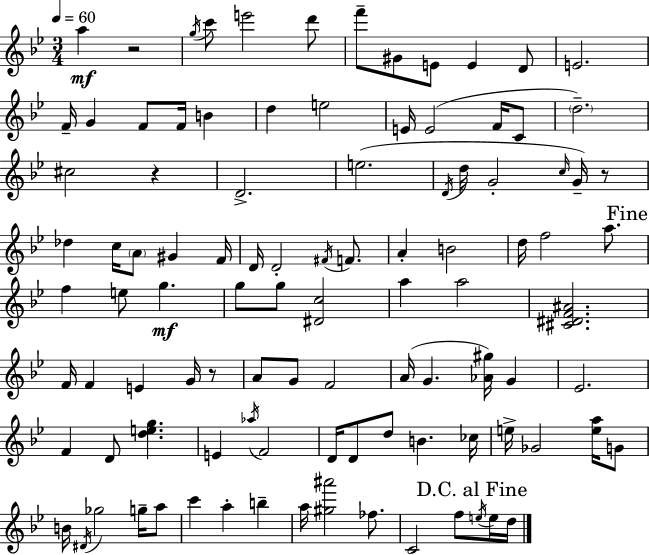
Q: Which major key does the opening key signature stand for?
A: Bb major